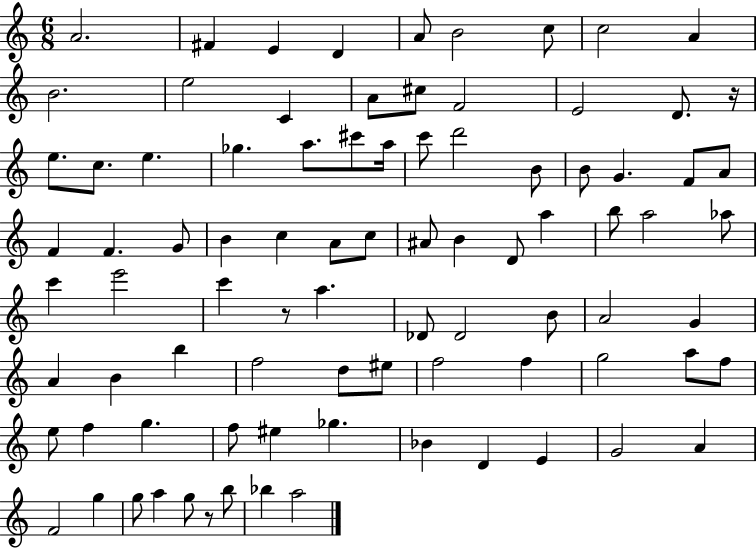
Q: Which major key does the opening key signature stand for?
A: C major